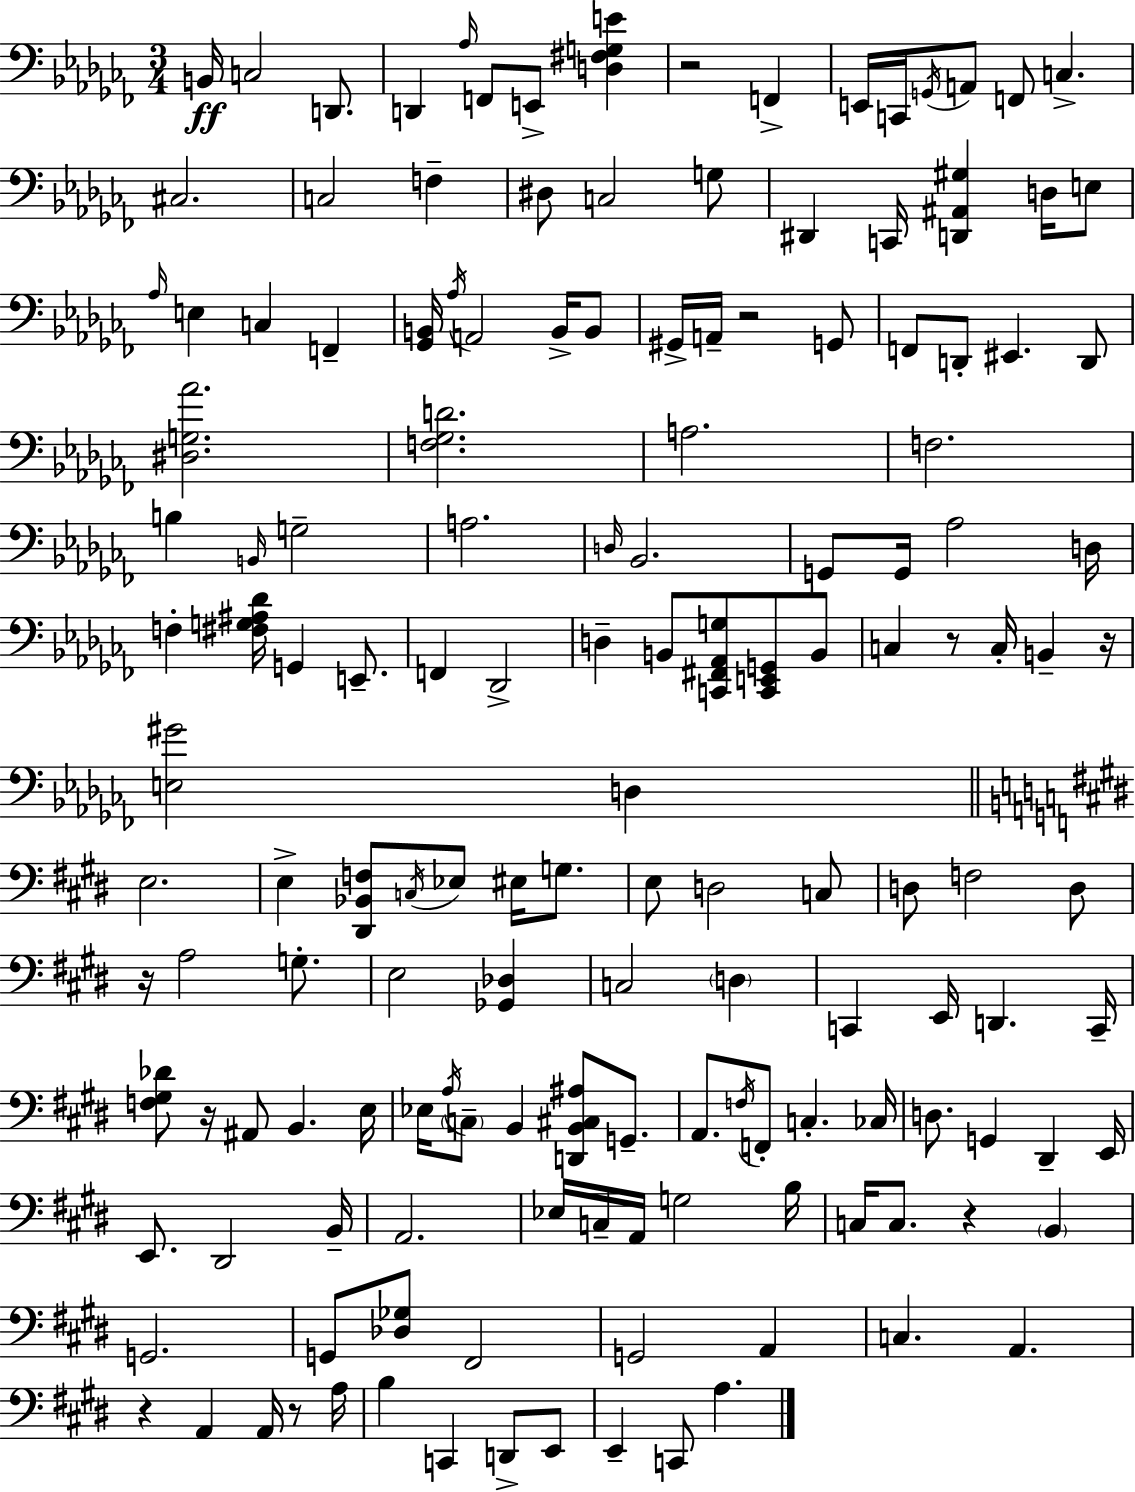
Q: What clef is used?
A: bass